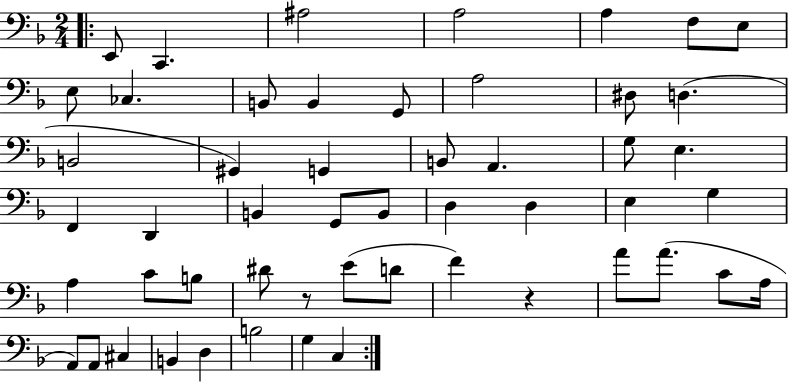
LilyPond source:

{
  \clef bass
  \numericTimeSignature
  \time 2/4
  \key f \major
  \repeat volta 2 { \bar ".|:" e,8 c,4. | ais2 | a2 | a4 f8 e8 | \break e8 ces4. | b,8 b,4 g,8 | a2 | dis8 d4.( | \break b,2 | gis,4) g,4 | b,8 a,4. | g8 e4. | \break f,4 d,4 | b,4 g,8 b,8 | d4 d4 | e4 g4 | \break a4 c'8 b8 | dis'8 r8 e'8( d'8 | f'4) r4 | a'8 a'8.( c'8 a16 | \break a,8) a,8 cis4 | b,4 d4 | b2 | g4 c4 | \break }
}